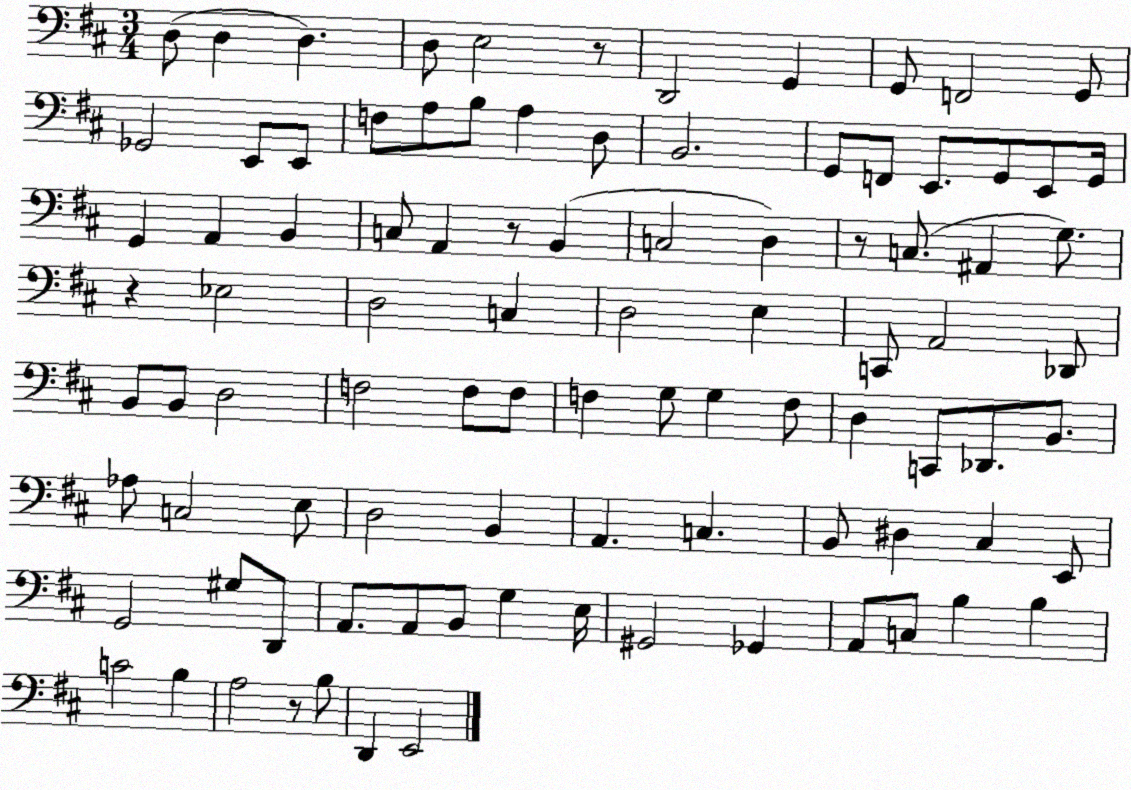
X:1
T:
M:3/4
L:1/8
K:D clef=bass
(D, D,2 D,3) | D, E,4 z | D,,4 G,,2 | G,, =F,,4 G,, |
_G,,4 E,, E,, | =F, A, B, A,2 D, | B,,6 | G,, =F,, E,,3/2 G,, E,, G,,/2 |
G,,2 A,,2 B,,2 | =C, A,,2 z (B,,2 | =C,4 D,2) | z (=C,3/2 ^A,,2 G,3/2) |
z2 _E,4 | D,4 =C,2 | D,4 E,2 | =C,, A,,4 _D,, |
B,, B,, D,4 | =F,4 =F, =F, | =F,2 G, G,2 =F, | D,2 =C,, _D,,3/2 B,,3/2 |
_A, =C,4 E, | D,4 B,,2 | A,,3 =C,3 | B,, ^D,2 C,2 E,, |
G,,4 ^G, D,, | A,,3/2 A,, B,, G,2 E,/2 | ^G,,4 _G,,2 | A,, =C, B,2 B,2 |
=C4 B,2 | A,4 z B, | D,,2 E,,4 |]